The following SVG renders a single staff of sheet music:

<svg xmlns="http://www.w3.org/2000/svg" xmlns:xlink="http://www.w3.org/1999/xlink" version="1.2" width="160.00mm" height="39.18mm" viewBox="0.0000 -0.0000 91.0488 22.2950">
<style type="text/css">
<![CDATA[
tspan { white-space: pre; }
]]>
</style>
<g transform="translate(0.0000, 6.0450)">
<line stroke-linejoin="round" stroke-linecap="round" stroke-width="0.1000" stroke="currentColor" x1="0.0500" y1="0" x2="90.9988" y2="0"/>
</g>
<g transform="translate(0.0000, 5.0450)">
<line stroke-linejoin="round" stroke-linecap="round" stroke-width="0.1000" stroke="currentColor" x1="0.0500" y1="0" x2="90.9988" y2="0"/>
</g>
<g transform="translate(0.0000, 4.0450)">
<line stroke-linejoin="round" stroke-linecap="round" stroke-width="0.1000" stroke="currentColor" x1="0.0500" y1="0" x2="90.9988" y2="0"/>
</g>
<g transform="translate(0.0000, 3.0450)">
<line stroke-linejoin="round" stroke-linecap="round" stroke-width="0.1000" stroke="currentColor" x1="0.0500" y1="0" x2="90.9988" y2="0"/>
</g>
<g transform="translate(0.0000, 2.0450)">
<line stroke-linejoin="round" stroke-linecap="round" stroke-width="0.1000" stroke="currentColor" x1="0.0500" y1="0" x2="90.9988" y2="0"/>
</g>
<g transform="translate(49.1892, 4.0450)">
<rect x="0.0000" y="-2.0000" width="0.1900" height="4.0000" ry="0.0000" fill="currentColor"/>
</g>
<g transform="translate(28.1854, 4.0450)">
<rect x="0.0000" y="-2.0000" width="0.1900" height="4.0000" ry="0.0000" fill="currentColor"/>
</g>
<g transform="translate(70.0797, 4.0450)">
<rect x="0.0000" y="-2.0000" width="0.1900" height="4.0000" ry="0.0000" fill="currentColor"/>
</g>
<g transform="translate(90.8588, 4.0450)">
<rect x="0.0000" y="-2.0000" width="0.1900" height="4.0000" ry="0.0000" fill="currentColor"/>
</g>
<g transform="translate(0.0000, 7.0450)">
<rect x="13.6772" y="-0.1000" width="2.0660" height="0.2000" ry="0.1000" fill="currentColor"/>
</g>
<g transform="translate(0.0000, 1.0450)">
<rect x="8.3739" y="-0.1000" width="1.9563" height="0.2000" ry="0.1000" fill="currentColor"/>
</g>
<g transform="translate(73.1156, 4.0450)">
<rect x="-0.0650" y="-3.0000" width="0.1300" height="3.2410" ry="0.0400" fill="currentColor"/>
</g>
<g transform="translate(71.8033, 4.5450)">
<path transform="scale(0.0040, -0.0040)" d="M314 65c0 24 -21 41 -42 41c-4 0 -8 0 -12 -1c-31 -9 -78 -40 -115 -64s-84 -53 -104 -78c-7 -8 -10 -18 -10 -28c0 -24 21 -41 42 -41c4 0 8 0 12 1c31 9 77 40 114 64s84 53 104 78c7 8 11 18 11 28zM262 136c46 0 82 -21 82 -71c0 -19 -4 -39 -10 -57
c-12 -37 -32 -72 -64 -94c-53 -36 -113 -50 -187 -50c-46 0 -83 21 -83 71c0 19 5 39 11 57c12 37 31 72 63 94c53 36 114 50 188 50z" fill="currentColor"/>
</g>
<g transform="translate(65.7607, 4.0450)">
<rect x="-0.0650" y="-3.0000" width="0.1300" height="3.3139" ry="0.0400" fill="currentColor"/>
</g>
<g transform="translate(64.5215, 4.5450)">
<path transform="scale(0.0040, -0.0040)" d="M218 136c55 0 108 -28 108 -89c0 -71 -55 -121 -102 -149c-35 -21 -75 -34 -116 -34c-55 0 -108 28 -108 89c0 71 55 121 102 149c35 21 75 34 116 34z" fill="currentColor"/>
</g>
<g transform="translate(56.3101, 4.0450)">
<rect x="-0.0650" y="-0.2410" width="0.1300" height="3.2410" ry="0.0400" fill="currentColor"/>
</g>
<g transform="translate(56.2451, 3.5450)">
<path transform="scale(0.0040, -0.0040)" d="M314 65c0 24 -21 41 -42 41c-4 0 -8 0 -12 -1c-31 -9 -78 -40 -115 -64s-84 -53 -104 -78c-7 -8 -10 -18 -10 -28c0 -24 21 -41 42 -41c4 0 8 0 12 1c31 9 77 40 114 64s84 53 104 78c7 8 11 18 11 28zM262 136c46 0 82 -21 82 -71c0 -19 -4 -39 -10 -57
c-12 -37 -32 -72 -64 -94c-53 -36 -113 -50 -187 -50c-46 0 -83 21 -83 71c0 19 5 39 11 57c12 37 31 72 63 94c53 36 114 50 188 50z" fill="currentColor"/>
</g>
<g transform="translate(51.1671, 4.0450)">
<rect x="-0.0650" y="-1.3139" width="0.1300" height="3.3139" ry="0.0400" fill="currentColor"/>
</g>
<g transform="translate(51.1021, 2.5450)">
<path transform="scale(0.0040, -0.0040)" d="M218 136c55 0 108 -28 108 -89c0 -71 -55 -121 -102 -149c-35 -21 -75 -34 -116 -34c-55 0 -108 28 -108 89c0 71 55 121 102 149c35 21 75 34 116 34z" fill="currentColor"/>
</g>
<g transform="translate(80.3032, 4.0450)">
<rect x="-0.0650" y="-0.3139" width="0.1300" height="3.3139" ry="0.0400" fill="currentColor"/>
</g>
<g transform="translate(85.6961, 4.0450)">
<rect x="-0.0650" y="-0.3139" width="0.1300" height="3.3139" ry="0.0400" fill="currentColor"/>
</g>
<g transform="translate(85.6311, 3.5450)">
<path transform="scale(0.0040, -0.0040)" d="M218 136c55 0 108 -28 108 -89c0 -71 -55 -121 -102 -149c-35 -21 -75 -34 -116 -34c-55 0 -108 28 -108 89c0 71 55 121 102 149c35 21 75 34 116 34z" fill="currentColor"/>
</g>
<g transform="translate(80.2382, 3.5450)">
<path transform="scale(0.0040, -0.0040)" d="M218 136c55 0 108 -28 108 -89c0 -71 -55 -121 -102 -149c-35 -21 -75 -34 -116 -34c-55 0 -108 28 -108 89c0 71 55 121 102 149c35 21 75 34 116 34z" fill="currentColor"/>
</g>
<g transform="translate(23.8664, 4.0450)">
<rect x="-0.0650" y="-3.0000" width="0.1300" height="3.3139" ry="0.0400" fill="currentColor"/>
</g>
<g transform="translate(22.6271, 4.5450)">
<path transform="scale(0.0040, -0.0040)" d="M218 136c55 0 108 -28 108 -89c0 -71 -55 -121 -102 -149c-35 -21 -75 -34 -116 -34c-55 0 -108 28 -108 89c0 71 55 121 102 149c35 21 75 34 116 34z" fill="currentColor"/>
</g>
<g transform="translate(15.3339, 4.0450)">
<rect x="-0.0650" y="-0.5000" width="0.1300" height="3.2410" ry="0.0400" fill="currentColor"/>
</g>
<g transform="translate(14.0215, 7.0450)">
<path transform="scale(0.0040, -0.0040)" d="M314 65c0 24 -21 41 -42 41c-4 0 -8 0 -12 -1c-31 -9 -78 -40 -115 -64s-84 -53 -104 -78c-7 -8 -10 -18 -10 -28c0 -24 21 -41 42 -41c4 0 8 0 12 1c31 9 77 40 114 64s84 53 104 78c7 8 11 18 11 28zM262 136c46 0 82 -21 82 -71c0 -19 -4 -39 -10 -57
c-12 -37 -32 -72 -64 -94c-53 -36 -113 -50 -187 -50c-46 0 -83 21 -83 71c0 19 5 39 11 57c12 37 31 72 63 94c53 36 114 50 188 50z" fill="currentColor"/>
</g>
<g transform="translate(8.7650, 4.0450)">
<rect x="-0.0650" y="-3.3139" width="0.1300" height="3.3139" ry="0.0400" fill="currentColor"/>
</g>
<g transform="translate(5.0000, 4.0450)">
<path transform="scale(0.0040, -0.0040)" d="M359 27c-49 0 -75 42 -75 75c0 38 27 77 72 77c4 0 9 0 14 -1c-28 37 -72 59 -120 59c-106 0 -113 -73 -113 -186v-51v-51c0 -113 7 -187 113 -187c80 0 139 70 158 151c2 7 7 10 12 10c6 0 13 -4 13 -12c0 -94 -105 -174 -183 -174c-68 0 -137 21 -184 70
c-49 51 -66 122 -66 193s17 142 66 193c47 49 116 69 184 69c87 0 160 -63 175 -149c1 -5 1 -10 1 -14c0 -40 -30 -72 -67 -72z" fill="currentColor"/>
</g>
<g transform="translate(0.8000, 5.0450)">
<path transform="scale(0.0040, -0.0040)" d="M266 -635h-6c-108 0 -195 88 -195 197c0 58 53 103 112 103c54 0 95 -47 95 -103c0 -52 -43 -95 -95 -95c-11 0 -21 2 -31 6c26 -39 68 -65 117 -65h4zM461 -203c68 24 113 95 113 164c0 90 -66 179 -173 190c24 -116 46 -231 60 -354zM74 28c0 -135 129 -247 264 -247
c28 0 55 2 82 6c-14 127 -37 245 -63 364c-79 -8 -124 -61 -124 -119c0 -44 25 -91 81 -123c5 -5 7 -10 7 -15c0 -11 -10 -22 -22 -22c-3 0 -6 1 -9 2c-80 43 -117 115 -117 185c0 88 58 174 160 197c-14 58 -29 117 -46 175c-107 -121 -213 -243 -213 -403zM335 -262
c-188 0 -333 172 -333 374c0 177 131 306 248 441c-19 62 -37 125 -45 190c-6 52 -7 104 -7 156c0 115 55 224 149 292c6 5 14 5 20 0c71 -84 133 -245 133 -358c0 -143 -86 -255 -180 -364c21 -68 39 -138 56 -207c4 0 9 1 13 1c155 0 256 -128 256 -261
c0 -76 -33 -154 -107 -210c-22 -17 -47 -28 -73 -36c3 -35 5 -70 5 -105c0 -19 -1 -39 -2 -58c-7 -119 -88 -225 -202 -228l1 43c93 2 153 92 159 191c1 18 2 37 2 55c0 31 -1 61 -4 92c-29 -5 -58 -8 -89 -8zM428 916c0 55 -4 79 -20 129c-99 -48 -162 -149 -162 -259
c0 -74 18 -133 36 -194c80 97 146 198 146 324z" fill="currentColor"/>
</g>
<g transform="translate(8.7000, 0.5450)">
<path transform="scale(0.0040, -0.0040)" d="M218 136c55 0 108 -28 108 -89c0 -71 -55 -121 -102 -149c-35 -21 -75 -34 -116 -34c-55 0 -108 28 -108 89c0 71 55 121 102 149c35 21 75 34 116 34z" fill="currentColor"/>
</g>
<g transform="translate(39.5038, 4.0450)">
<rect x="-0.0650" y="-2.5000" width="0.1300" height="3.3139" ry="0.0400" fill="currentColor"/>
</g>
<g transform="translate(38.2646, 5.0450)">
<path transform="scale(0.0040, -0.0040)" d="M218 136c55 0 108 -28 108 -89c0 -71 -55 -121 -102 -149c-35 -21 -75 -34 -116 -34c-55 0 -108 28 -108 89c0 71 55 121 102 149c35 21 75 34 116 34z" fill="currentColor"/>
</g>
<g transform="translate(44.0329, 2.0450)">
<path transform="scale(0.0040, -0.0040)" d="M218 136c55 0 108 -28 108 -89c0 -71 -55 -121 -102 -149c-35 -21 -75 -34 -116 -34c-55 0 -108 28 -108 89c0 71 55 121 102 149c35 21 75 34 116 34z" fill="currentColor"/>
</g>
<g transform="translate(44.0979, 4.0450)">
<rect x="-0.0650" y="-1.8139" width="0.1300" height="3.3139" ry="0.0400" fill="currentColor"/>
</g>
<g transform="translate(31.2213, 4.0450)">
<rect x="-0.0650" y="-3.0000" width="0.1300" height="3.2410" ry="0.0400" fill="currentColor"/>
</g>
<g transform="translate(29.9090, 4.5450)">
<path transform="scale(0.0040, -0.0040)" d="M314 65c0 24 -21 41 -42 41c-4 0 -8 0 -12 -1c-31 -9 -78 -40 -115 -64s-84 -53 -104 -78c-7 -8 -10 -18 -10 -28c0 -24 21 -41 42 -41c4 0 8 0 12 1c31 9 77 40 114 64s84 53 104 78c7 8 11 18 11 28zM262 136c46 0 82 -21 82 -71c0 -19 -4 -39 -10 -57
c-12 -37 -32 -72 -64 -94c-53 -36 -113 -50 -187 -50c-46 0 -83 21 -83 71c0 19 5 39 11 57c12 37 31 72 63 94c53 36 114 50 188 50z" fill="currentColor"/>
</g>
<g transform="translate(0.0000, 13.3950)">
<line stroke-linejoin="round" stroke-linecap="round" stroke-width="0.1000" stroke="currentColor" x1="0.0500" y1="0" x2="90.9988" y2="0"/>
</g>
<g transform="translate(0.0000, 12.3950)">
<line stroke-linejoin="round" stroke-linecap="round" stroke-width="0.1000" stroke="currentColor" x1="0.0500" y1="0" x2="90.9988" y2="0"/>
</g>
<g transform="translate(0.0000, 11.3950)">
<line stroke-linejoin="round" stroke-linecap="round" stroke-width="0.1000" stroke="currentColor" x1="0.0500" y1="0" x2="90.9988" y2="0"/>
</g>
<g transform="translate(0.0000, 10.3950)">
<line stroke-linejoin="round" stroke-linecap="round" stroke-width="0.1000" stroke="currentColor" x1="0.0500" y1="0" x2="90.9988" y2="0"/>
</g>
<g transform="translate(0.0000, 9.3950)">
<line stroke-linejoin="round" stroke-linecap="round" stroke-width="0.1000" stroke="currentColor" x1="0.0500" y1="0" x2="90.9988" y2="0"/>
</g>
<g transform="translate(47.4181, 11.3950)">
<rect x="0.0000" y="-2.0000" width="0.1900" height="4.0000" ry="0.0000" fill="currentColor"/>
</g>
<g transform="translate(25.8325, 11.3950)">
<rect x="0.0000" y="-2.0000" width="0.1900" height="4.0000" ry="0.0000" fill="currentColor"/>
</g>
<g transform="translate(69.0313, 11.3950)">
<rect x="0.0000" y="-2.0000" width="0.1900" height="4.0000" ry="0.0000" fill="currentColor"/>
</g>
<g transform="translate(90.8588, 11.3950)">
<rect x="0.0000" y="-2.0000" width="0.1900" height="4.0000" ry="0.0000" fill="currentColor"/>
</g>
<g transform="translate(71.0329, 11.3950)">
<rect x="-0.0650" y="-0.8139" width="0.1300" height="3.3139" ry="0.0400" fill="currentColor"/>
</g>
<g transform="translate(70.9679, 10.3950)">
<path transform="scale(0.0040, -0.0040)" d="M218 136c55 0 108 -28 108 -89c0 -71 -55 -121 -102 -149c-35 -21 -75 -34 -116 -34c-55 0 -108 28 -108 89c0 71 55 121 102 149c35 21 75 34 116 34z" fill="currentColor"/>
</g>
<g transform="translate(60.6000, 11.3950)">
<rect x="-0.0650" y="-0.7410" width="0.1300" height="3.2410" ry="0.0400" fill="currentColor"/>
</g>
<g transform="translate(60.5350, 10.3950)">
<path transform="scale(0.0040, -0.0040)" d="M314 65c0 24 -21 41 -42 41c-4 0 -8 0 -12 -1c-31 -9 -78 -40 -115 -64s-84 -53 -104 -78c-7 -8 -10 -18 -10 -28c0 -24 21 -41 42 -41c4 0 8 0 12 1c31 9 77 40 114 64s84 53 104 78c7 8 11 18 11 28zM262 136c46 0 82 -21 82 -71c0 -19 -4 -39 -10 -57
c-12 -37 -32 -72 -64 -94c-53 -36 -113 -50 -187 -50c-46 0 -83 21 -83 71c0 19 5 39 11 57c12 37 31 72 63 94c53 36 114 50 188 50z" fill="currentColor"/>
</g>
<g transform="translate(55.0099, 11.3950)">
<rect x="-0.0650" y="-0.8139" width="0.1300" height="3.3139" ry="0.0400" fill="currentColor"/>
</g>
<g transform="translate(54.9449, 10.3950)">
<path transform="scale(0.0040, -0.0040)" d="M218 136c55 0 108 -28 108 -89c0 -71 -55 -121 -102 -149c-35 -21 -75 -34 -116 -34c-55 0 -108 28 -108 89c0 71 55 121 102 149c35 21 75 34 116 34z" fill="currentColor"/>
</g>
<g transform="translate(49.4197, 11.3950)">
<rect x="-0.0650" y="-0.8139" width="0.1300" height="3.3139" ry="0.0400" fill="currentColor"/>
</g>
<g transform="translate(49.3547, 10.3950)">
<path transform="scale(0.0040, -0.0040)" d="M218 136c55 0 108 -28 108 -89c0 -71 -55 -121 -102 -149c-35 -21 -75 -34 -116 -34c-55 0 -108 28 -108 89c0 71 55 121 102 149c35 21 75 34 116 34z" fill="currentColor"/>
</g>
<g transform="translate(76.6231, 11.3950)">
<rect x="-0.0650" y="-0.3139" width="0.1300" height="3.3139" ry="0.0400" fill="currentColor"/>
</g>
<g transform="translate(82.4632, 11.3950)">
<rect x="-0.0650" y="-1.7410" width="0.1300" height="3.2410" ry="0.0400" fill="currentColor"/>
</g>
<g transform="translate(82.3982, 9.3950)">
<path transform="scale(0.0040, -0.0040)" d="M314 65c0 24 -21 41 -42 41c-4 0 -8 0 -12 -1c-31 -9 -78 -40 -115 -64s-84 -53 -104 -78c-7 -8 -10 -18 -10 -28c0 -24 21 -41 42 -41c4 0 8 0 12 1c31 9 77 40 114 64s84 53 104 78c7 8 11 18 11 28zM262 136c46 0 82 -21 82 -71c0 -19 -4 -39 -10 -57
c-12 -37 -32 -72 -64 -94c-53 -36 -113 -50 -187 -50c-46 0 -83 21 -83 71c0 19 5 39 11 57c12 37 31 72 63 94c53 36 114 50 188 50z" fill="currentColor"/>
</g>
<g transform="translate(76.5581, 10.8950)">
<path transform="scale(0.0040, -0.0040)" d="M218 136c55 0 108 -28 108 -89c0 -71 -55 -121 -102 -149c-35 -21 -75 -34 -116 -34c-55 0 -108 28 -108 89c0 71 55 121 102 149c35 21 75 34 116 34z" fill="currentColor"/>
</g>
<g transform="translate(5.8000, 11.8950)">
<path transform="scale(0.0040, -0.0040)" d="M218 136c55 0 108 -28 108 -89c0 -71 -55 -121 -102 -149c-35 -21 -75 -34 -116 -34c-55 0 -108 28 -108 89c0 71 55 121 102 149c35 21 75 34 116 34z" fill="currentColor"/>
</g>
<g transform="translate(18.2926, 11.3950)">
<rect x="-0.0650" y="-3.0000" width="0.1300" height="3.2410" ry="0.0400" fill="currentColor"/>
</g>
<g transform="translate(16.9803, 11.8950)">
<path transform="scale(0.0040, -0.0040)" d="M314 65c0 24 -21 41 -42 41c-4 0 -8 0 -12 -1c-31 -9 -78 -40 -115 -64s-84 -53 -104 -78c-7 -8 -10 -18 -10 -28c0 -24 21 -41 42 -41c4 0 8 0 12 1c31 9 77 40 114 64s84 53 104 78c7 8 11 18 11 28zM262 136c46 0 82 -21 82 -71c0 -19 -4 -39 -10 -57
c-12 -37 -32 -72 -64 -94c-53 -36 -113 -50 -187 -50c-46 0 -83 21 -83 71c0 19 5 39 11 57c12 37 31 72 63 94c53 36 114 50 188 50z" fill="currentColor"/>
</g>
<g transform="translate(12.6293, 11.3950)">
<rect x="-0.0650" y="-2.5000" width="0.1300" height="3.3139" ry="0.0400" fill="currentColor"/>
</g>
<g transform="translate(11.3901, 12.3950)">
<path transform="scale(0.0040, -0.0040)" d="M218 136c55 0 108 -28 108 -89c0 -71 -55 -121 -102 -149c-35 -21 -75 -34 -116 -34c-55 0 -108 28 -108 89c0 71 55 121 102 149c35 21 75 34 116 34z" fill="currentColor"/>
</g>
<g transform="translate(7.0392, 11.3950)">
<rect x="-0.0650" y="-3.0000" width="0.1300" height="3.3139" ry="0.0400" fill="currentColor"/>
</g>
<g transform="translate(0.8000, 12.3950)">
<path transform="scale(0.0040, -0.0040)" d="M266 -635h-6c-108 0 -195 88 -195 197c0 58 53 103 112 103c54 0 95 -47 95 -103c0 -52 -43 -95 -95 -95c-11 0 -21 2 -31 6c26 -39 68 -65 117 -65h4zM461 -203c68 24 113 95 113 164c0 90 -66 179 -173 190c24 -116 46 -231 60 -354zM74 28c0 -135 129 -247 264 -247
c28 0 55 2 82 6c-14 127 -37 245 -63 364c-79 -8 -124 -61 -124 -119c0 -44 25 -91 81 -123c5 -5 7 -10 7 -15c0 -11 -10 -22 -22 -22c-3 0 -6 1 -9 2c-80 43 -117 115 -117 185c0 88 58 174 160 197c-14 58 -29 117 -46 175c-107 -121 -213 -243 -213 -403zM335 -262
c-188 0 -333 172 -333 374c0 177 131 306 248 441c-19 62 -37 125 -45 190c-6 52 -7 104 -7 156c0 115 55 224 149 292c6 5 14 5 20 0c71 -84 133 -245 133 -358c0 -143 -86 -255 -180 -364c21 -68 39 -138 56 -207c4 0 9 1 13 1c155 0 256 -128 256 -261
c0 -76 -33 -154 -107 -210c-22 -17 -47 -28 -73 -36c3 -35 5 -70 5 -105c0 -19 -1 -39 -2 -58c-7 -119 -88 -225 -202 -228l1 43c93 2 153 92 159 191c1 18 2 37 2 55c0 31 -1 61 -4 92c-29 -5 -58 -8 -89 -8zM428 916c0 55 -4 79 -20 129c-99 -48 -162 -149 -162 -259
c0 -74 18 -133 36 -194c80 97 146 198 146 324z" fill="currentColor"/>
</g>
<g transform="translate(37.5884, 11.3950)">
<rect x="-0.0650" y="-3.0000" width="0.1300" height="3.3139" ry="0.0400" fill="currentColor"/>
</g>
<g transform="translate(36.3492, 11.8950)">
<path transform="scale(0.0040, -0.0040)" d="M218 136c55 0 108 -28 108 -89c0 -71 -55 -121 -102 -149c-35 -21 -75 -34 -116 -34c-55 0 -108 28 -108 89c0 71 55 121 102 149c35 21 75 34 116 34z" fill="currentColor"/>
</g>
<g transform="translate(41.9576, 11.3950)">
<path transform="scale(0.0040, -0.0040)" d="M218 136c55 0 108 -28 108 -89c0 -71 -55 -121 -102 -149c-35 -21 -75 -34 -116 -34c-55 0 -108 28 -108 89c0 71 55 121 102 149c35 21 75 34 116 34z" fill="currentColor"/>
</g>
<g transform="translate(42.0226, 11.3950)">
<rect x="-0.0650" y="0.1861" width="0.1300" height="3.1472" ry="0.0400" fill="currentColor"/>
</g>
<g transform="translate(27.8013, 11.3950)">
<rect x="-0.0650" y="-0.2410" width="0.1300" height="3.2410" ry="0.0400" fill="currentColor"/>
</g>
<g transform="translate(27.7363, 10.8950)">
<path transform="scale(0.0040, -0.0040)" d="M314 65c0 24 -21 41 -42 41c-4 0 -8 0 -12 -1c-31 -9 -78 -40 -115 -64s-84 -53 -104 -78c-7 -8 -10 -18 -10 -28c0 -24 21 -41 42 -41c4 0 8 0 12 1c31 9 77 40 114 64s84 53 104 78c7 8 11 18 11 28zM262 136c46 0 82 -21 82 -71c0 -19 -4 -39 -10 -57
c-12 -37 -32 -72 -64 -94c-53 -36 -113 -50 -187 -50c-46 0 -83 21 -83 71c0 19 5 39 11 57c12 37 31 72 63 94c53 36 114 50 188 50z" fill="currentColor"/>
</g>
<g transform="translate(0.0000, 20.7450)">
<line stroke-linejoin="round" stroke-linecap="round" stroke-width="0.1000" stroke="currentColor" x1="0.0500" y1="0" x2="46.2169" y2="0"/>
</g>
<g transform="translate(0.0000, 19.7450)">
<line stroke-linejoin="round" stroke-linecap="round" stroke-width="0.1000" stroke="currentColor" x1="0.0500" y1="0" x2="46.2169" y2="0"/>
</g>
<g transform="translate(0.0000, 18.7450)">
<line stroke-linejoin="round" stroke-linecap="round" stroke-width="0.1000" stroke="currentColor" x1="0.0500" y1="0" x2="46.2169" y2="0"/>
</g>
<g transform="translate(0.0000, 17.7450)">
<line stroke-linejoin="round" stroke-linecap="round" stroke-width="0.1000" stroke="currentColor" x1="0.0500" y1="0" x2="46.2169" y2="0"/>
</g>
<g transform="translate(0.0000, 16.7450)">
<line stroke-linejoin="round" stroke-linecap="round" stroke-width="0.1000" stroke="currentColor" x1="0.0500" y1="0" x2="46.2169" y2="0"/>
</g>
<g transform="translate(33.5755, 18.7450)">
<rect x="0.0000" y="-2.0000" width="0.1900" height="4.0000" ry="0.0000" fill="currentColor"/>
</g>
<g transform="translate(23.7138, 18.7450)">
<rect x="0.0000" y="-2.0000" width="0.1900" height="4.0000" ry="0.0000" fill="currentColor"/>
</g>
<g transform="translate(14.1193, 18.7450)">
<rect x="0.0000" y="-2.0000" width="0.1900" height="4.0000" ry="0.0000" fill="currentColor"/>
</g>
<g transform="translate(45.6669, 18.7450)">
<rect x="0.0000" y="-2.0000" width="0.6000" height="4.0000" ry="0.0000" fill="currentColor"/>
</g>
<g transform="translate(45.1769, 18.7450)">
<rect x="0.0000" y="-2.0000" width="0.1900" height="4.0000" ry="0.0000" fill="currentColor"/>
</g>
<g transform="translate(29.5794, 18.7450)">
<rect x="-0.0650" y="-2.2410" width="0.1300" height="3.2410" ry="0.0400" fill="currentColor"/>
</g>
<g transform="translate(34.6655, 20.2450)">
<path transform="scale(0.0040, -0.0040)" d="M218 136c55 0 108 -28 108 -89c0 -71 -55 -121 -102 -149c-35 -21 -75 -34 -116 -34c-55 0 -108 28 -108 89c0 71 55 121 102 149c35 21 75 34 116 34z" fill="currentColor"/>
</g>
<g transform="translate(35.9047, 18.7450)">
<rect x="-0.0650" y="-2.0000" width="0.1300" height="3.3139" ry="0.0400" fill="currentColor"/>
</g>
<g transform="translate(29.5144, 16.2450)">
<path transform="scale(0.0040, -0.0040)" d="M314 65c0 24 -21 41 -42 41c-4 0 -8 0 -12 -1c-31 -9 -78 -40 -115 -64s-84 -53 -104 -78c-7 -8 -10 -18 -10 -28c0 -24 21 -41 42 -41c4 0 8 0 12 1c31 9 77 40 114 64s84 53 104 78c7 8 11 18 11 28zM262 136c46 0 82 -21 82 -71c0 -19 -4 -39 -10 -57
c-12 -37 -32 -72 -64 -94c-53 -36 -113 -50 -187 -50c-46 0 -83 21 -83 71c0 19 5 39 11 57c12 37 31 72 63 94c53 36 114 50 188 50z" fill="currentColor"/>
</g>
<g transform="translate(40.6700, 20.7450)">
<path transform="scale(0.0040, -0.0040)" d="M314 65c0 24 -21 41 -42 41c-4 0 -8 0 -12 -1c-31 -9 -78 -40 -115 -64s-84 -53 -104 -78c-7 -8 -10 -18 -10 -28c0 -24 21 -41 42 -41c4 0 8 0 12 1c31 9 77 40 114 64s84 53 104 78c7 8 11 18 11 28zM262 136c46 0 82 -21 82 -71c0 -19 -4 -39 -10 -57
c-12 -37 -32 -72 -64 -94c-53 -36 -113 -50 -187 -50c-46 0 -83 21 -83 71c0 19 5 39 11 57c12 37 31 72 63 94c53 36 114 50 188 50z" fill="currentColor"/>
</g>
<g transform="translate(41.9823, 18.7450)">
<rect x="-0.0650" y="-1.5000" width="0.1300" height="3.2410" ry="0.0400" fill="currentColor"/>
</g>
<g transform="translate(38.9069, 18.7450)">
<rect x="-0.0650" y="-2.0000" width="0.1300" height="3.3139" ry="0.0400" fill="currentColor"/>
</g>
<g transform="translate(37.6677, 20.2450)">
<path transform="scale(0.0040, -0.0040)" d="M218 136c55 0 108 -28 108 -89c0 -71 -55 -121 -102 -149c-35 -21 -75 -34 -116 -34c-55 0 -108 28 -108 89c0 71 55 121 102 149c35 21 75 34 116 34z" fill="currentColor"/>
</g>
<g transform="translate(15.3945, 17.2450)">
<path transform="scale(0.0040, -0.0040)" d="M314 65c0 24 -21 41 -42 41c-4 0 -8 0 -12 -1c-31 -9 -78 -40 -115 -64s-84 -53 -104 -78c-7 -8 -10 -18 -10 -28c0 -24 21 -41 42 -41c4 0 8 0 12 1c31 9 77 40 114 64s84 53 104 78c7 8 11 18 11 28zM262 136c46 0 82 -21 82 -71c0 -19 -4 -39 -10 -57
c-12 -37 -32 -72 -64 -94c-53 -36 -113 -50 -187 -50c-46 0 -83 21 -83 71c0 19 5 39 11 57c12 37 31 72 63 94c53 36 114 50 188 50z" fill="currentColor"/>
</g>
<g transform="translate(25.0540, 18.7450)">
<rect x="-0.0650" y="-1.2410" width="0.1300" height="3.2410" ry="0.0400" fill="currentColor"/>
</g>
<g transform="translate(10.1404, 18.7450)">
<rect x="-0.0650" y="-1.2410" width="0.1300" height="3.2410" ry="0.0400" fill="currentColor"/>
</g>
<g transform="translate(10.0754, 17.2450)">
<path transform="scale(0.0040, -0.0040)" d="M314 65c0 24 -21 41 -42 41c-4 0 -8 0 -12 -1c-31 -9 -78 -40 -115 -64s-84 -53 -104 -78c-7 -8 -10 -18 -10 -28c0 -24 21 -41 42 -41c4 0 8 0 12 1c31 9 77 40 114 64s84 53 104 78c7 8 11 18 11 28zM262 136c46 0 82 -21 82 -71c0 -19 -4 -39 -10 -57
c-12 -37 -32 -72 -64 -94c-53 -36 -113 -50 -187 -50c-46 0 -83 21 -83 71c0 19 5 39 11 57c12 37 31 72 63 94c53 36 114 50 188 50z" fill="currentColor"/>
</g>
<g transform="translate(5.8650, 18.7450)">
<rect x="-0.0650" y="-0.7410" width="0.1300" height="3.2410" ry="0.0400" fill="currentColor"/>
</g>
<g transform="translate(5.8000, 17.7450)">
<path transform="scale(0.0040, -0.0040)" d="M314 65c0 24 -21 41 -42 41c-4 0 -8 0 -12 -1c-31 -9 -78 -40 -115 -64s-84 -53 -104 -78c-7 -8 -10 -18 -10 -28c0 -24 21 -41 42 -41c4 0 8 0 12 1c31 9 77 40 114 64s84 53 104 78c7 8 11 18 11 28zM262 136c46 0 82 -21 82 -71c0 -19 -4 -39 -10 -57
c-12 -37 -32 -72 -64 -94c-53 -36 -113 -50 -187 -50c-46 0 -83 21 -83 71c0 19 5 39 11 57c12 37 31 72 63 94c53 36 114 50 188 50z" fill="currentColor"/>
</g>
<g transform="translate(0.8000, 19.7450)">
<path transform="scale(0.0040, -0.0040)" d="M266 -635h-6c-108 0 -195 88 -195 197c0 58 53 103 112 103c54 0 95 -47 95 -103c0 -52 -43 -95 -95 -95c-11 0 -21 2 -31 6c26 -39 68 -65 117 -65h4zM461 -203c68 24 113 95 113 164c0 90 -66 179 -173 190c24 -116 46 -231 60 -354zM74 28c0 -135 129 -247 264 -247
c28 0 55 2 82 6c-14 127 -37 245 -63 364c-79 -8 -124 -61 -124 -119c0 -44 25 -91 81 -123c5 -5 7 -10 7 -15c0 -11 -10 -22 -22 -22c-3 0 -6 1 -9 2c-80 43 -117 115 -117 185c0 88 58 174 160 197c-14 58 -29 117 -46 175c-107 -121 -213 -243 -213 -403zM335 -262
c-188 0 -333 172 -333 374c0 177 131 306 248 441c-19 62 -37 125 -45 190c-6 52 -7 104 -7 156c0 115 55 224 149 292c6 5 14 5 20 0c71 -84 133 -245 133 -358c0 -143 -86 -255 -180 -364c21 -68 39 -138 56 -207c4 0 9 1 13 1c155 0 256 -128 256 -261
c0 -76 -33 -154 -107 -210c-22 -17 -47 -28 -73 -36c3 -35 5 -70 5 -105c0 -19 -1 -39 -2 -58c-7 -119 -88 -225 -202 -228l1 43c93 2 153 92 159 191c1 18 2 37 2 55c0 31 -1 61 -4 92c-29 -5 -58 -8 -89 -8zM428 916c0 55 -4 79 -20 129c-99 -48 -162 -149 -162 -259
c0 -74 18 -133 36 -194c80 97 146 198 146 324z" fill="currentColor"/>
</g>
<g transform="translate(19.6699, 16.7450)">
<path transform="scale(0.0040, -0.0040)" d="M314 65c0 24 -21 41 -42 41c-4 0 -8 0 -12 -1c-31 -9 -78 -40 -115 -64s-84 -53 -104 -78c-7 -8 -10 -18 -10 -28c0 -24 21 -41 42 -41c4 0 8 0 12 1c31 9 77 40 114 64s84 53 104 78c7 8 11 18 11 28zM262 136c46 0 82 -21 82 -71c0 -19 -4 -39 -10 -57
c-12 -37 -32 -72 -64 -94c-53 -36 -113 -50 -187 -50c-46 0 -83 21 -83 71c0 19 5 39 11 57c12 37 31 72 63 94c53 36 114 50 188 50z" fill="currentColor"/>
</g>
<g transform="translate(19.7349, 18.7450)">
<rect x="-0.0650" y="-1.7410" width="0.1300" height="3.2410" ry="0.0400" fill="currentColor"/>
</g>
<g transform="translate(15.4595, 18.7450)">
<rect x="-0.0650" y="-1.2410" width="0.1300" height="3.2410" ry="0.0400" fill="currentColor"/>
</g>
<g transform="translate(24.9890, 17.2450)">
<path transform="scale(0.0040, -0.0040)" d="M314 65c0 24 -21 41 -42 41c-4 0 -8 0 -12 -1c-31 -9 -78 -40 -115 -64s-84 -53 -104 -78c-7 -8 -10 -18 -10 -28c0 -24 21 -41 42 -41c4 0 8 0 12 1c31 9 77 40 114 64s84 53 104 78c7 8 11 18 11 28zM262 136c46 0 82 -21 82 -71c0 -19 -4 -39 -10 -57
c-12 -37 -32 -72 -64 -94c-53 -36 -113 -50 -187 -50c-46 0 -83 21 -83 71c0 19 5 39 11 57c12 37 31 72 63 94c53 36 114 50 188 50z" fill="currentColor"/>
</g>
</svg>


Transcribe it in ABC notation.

X:1
T:
M:C
L:1/8
K:C
b2 C4 A2 | A4 G2 f2 | e2 c4 A2 | A4 c2 c2 |
A2 G2 A4 | c4 A2 B2 | d2 d2 d4 | d2 c2 f4 |
d4 e4 | e4 f4 | e4 g4 | F2 F2 E4 |]